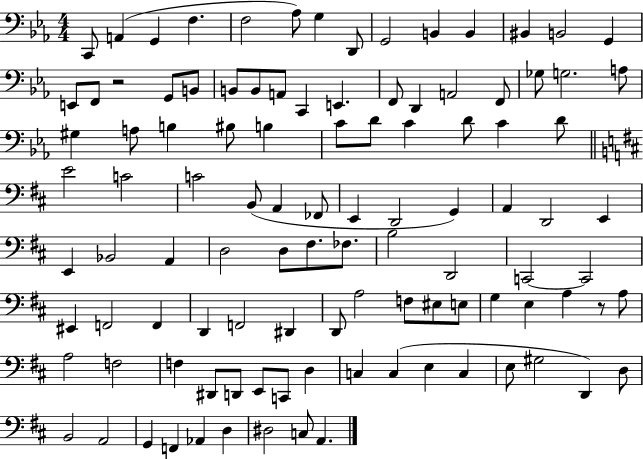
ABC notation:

X:1
T:
M:4/4
L:1/8
K:Eb clef=bass
C,, (=A,,2 G,,2 F,3 | F,4 A,) G,2 D,, | G,,4 =B,,2 =B,,2 | ^B,,2 =B,,4 G,,2 |
=E,, F,, z4 G,, =B,, | =B,, =B,, =A,, C,,2 =E,,3 | F,, D,,2 =A,,4 F,, | _G, =G,6 =A, |
^G,2 =A, =B,2 ^B, =B,2 | C D C2 D C2 D ||
K:Bm clef=bass
E4 =C4 | =C4 (B,, A,,2 _F,, | E,,2 D,,4 G,,2) | A,,2 D,,4 E,,2 |
E,,2 _B,,4 A,,2 | D,4 D, F,3/2 _F,3/2 | B,4 D,,4 | =C,,4- =C,,4 |
^E,,2 =F,,4 =F,,2 | D,,2 =F,,4 ^D,,2 | D,, A,4 =F, ^E, =E, | G,2 E,2 A,2 z A, |
A,4 =F,4 | =F,2 ^D,, =D,, E,, =C,, =D,2 | =C,2 (=C,2 E,2 =C,2 | E, ^G,4 D,,2) D, |
B,,4 A,,4 | G,,2 =F,,2 _A,,2 D,2 | ^D,4 =C, A,,3 |]